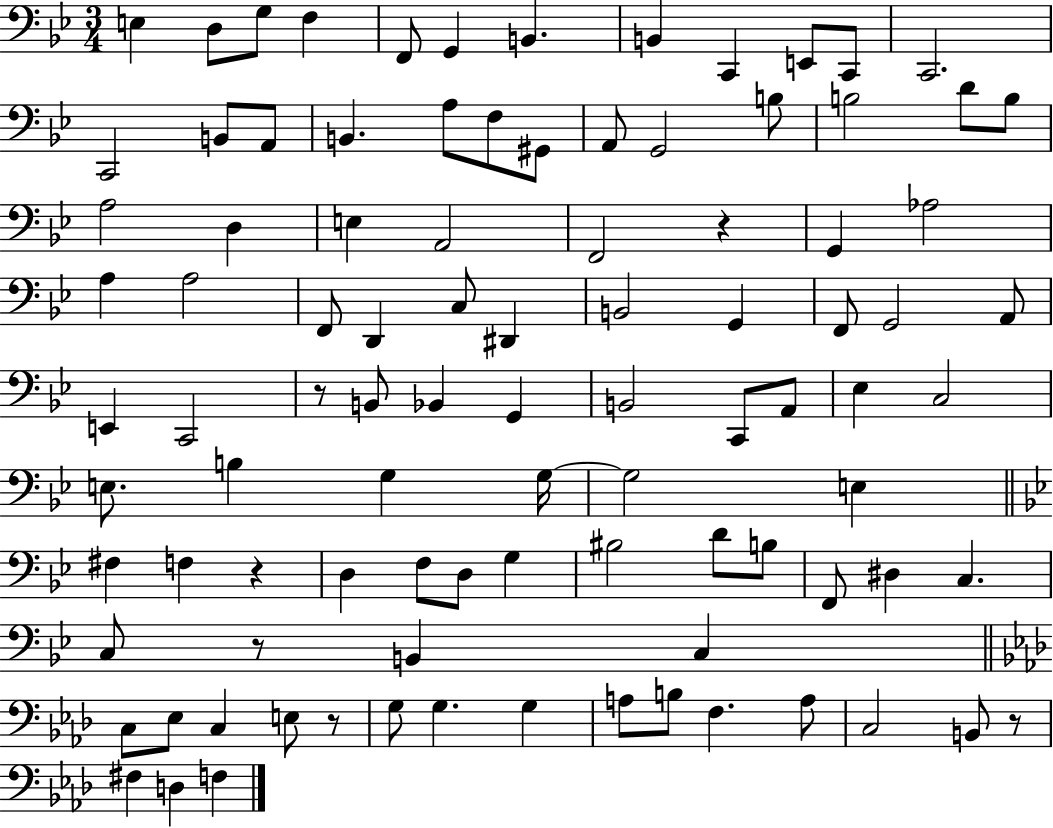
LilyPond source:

{
  \clef bass
  \numericTimeSignature
  \time 3/4
  \key bes \major
  e4 d8 g8 f4 | f,8 g,4 b,4. | b,4 c,4 e,8 c,8 | c,2. | \break c,2 b,8 a,8 | b,4. a8 f8 gis,8 | a,8 g,2 b8 | b2 d'8 b8 | \break a2 d4 | e4 a,2 | f,2 r4 | g,4 aes2 | \break a4 a2 | f,8 d,4 c8 dis,4 | b,2 g,4 | f,8 g,2 a,8 | \break e,4 c,2 | r8 b,8 bes,4 g,4 | b,2 c,8 a,8 | ees4 c2 | \break e8. b4 g4 g16~ | g2 e4 | \bar "||" \break \key bes \major fis4 f4 r4 | d4 f8 d8 g4 | bis2 d'8 b8 | f,8 dis4 c4. | \break c8 r8 b,4 c4 | \bar "||" \break \key aes \major c8 ees8 c4 e8 r8 | g8 g4. g4 | a8 b8 f4. a8 | c2 b,8 r8 | \break fis4 d4 f4 | \bar "|."
}